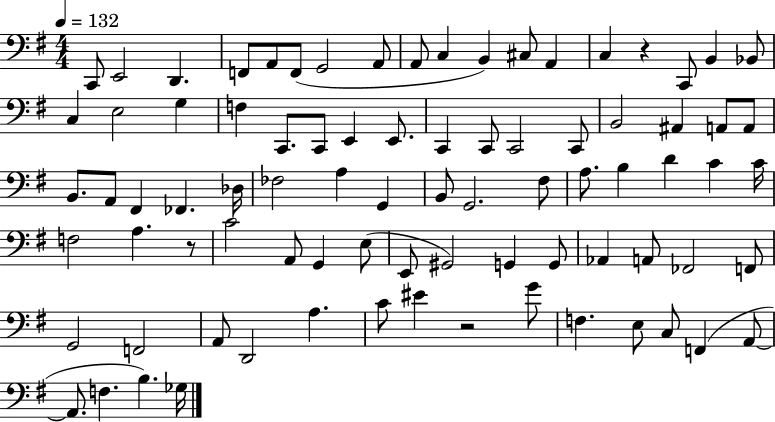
X:1
T:
M:4/4
L:1/8
Q:1/4=132
K:G clef=bass
C,, E,,4 D,,3 | =F,, A,, (=F,, G,,4 A,, | A,, C,2 B,,2) ^C, A,,2 | C,2 z2 C,, B,,2 _B,, |
C,2 E,4 G,2 | =F,2 C,,3/2 C,, E,,2 E,,3/2 | C,,2 C,, C,,4 C,, | B,,4 ^A,,2 =A,, =A,, |
B,,3/2 A,, F,,2 _F,,3 _D,/2 | _F,4 A,2 G,,2 | B,, G,,6 F, | A,3/2 B,2 D2 C2 C/2 |
=F,4 A,3 z | C4 A,, G,,2 (E, | E,, ^G,,4) =G,,2 =G,, | _A,,2 =A,, _F,,4 =F,, |
G,,4 =F,,4 | A,, D,,4 A,3 | C ^E2 z4 G | =F,3 E, C, (=F,,2 A,,- |
A,,3/2 =F,3 B,3) _G,/2 |]